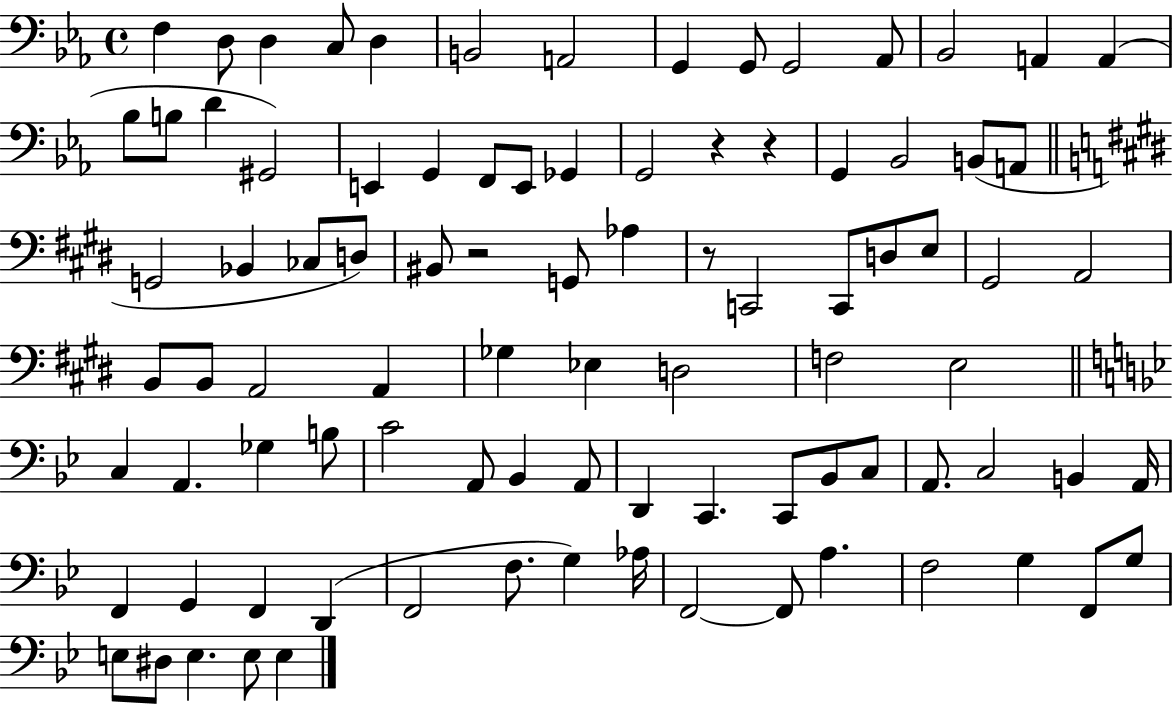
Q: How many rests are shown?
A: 4